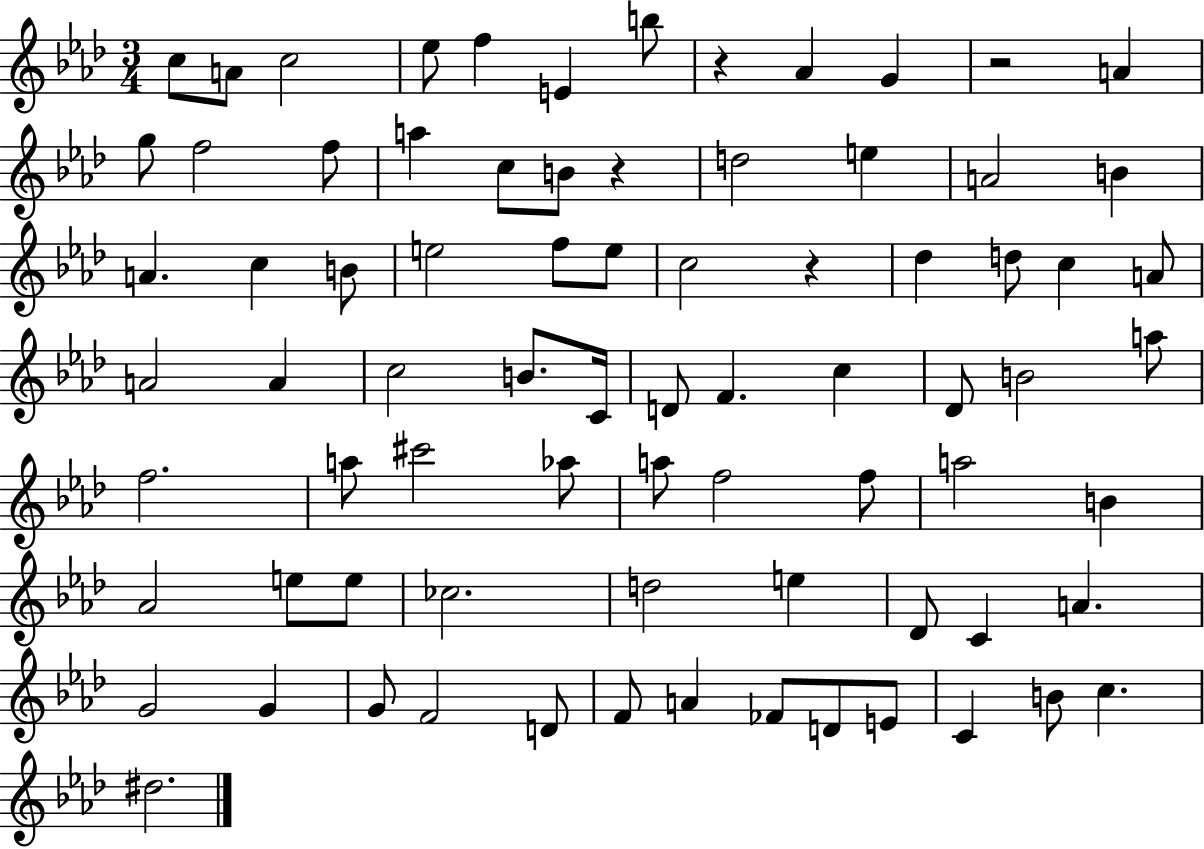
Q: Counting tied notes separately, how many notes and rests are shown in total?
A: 78